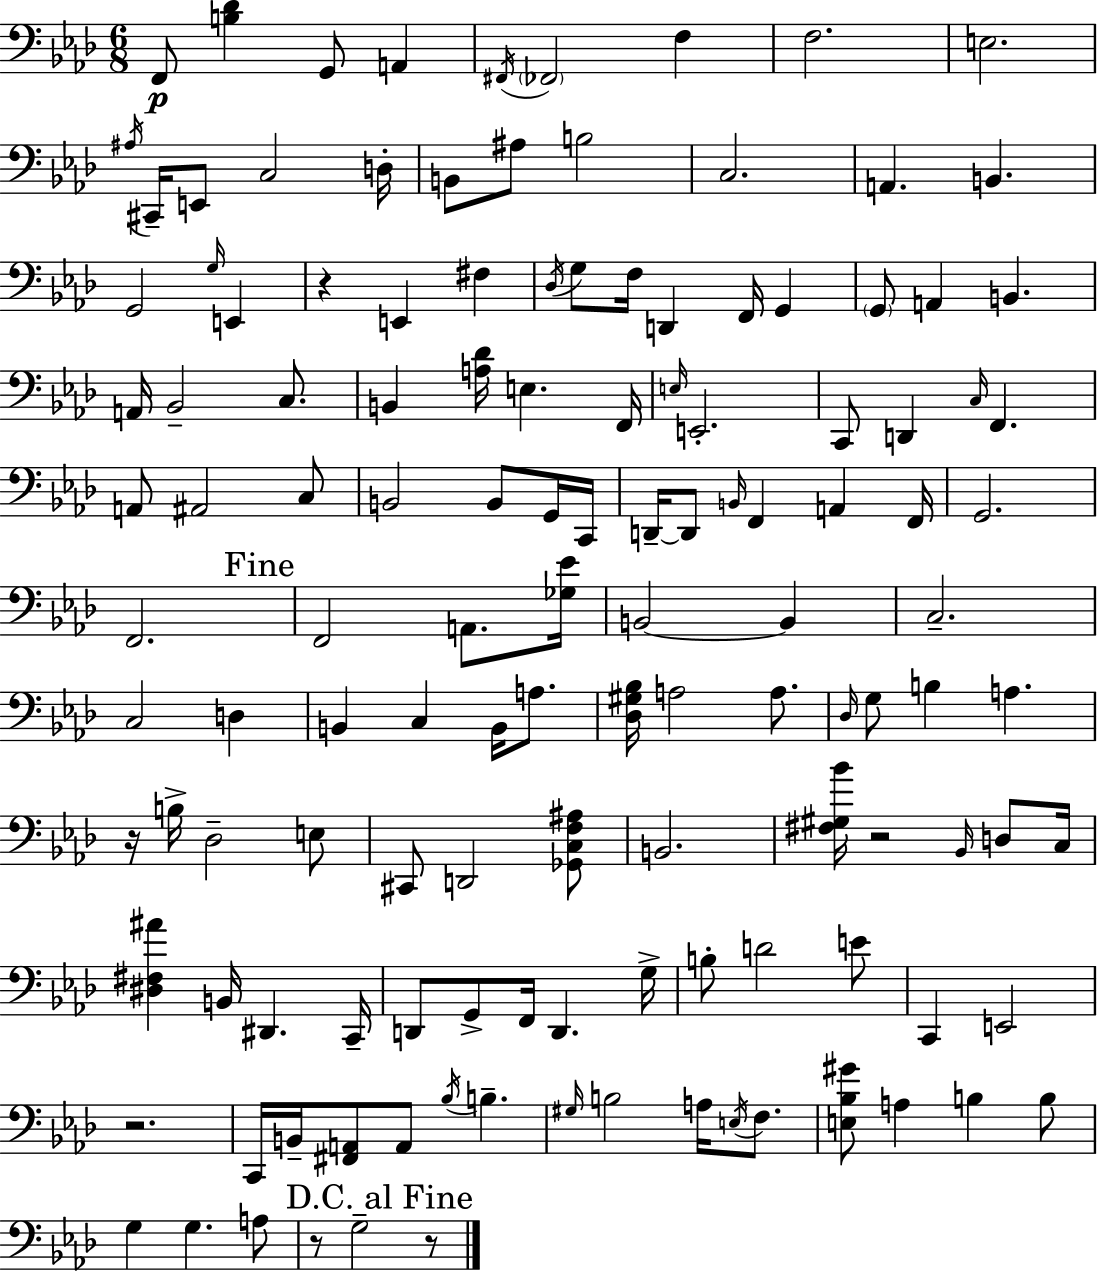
{
  \clef bass
  \numericTimeSignature
  \time 6/8
  \key f \minor
  f,8\p <b des'>4 g,8 a,4 | \acciaccatura { fis,16 } \parenthesize fes,2 f4 | f2. | e2. | \break \acciaccatura { ais16 } cis,16-- e,8 c2 d16-. | b,8 ais8 b2 | c2. | a,4. b,4. | \break g,2 \grace { g16 } e,4 | r4 e,4 fis4 | \acciaccatura { des16 } g8 f16 d,4 f,16 g,4 | \parenthesize g,8 a,4 b,4. | \break a,16 bes,2-- c8. | b,4 <a des'>16 e4. f,16 | \grace { e16 } e,2.-. | c,8 d,4 \grace { c16 } f,4. | \break a,8 ais,2 c8 | b,2 b,8 g,16 c,16 | d,16--~ d,8 \grace { b,16 } f,4 a,4 f,16 | g,2. | \break f,2. | \once \override Score.RehearsalMark.break-visibility = #begin-of-line-invisible \once \override Score.RehearsalMark.self-alignment-X = #RIGHT \mark "Fine" f,2 a,8. <ges ees'>16 | b,2~ b,4 | c2.-- | \break c2 d4 | b,4 c4 b,16 a8. | <des gis bes>16 a2 a8. | \grace { des16 } g8 b4 a4. | \break r16 b16-> des2-- e8 | cis,8 d,2 <ges, c f ais>8 | b,2. | <fis gis bes'>16 r2 \grace { bes,16 } d8 c16 | \break <dis fis ais'>4 b,16 dis,4. c,16-- | d,8 g,8-> f,16 d,4. g16-> | b8-. d'2 e'8 | c,4 e,2 | \break r2. | c,16 b,16-- <fis, a,>8 a,8 \acciaccatura { bes16 } b4.-- | \grace { gis16 } b2 a16 \acciaccatura { e16 } f8. | <e bes gis'>8 a4 b4 b8 | \break g4 g4. a8 | r8 g2-- r8 | \once \override Score.RehearsalMark.break-visibility = #begin-of-line-invisible \once \override Score.RehearsalMark.self-alignment-X = #RIGHT \mark "D.C. al Fine" \bar "|."
}